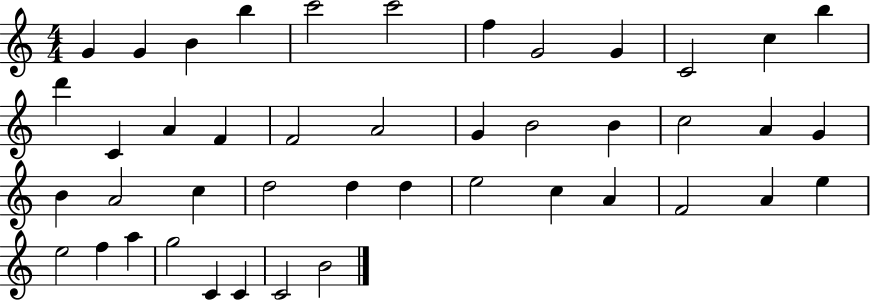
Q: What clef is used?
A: treble